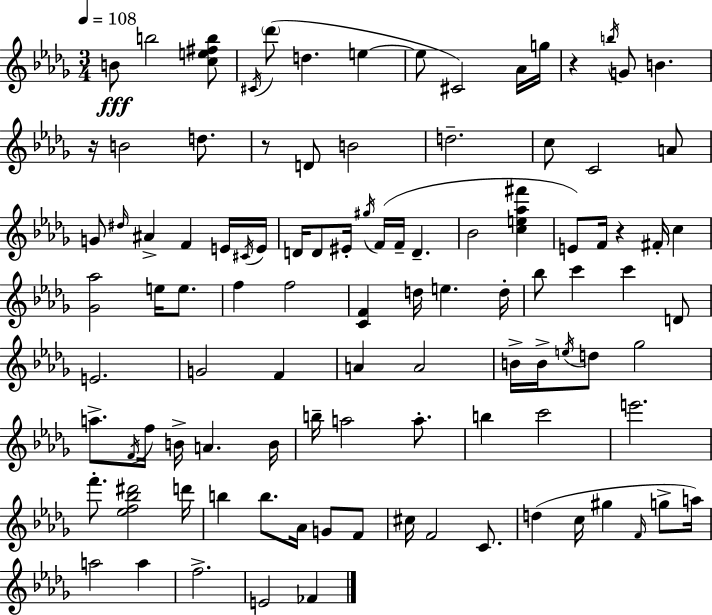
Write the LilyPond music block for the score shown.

{
  \clef treble
  \numericTimeSignature
  \time 3/4
  \key bes \minor
  \tempo 4 = 108
  b'8\fff b''2 <c'' e'' fis'' b''>8 | \acciaccatura { cis'16 } \parenthesize des'''8( d''4. e''4~ | e''8 cis'2) aes'16 g''16 | r4 \acciaccatura { b''16 } g'8 b'4. | \break r16 b'2 d''8. | r8 d'8 b'2 | d''2.-- | c''8 c'2 a'8 | \break g'8 \grace { dis''16 } ais'4-> f'4 e'16 \acciaccatura { cis'16 } e'16 | d'16 d'8 eis'16-. \acciaccatura { gis''16 } f'16( f'16-- d'4.-- | bes'2 <c'' e'' aes'' fis'''>4 | e'8) f'16 r4 fis'16-. c''4 | \break <ges' aes''>2 e''16 e''8. | f''4 f''2 | <c' f'>4 d''16 e''4. d''16-. | bes''8 c'''4 c'''4 d'8 | \break e'2. | g'2 f'4 | a'4 a'2 | b'16-> b'16-> \acciaccatura { e''16 } d''8 ges''2 | \break a''8.-> \acciaccatura { f'16 } f''16 b'16-> a'4. b'16 | b''16-- a''2 a''8.-. | b''4 c'''2 | e'''2. | \break f'''8.-. <ees'' f'' bes'' dis'''>2 d'''16 | b''4 b''8. aes'16 g'8 f'8 | cis''16 f'2 c'8. | d''4( c''16 gis''4 \grace { f'16 } g''8-> a''16) | \break a''2 a''4 | f''2.-> | e'2 fes'4 | \bar "|."
}